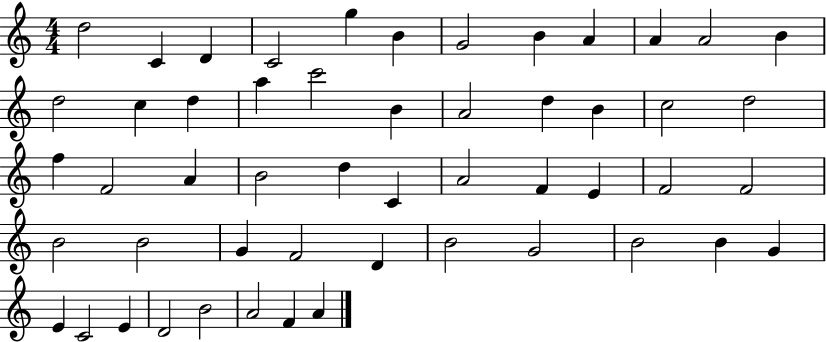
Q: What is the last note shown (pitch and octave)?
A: A4